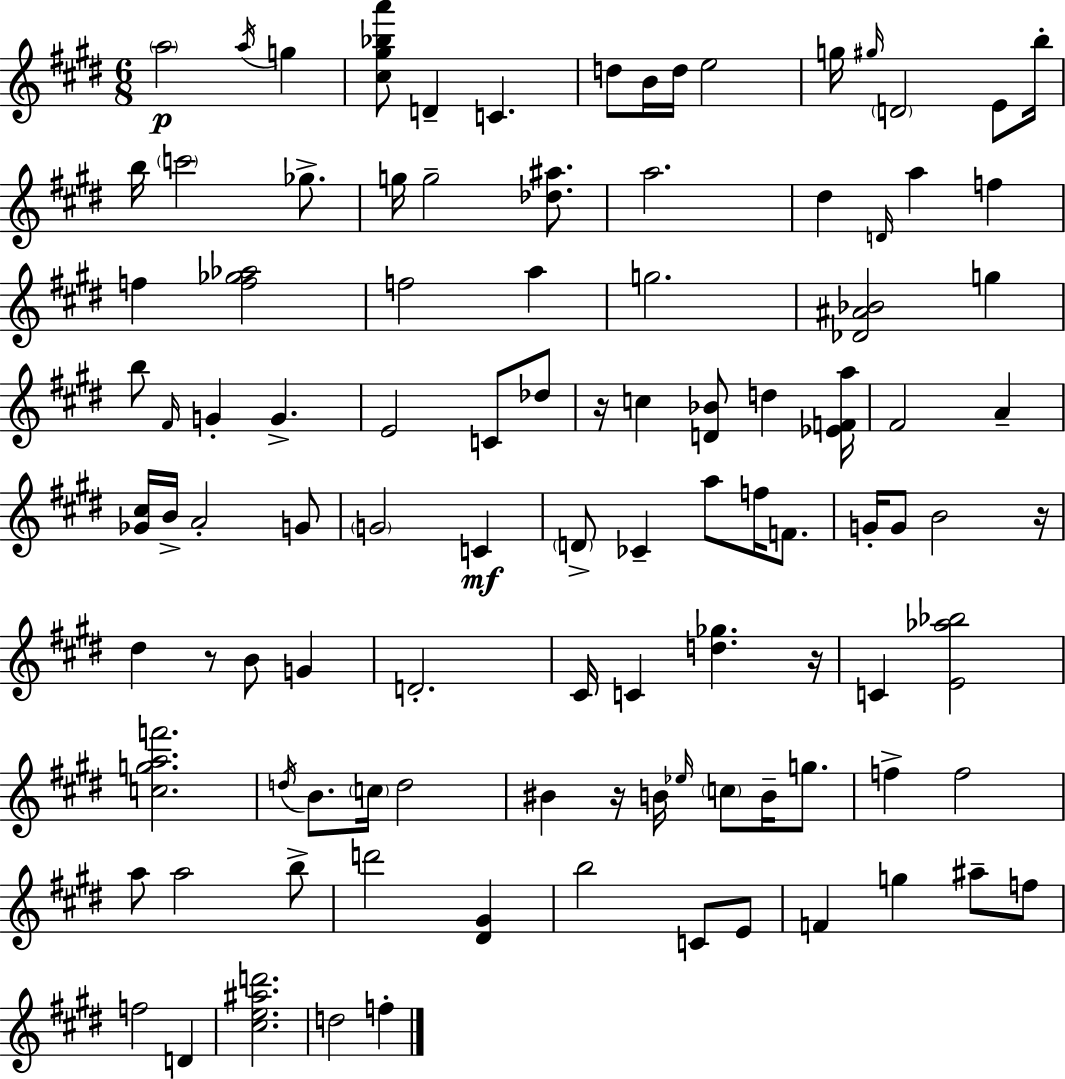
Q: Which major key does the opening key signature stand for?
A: E major